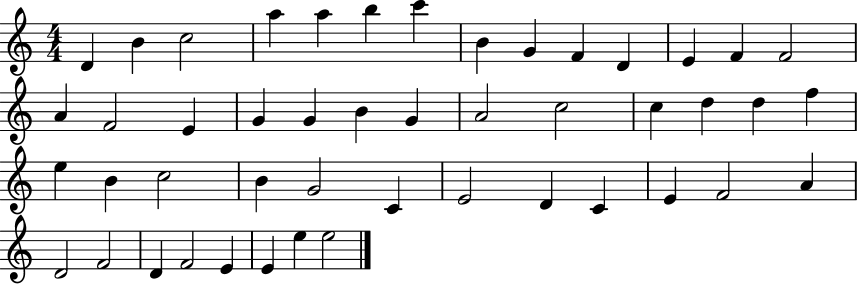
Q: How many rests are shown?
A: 0